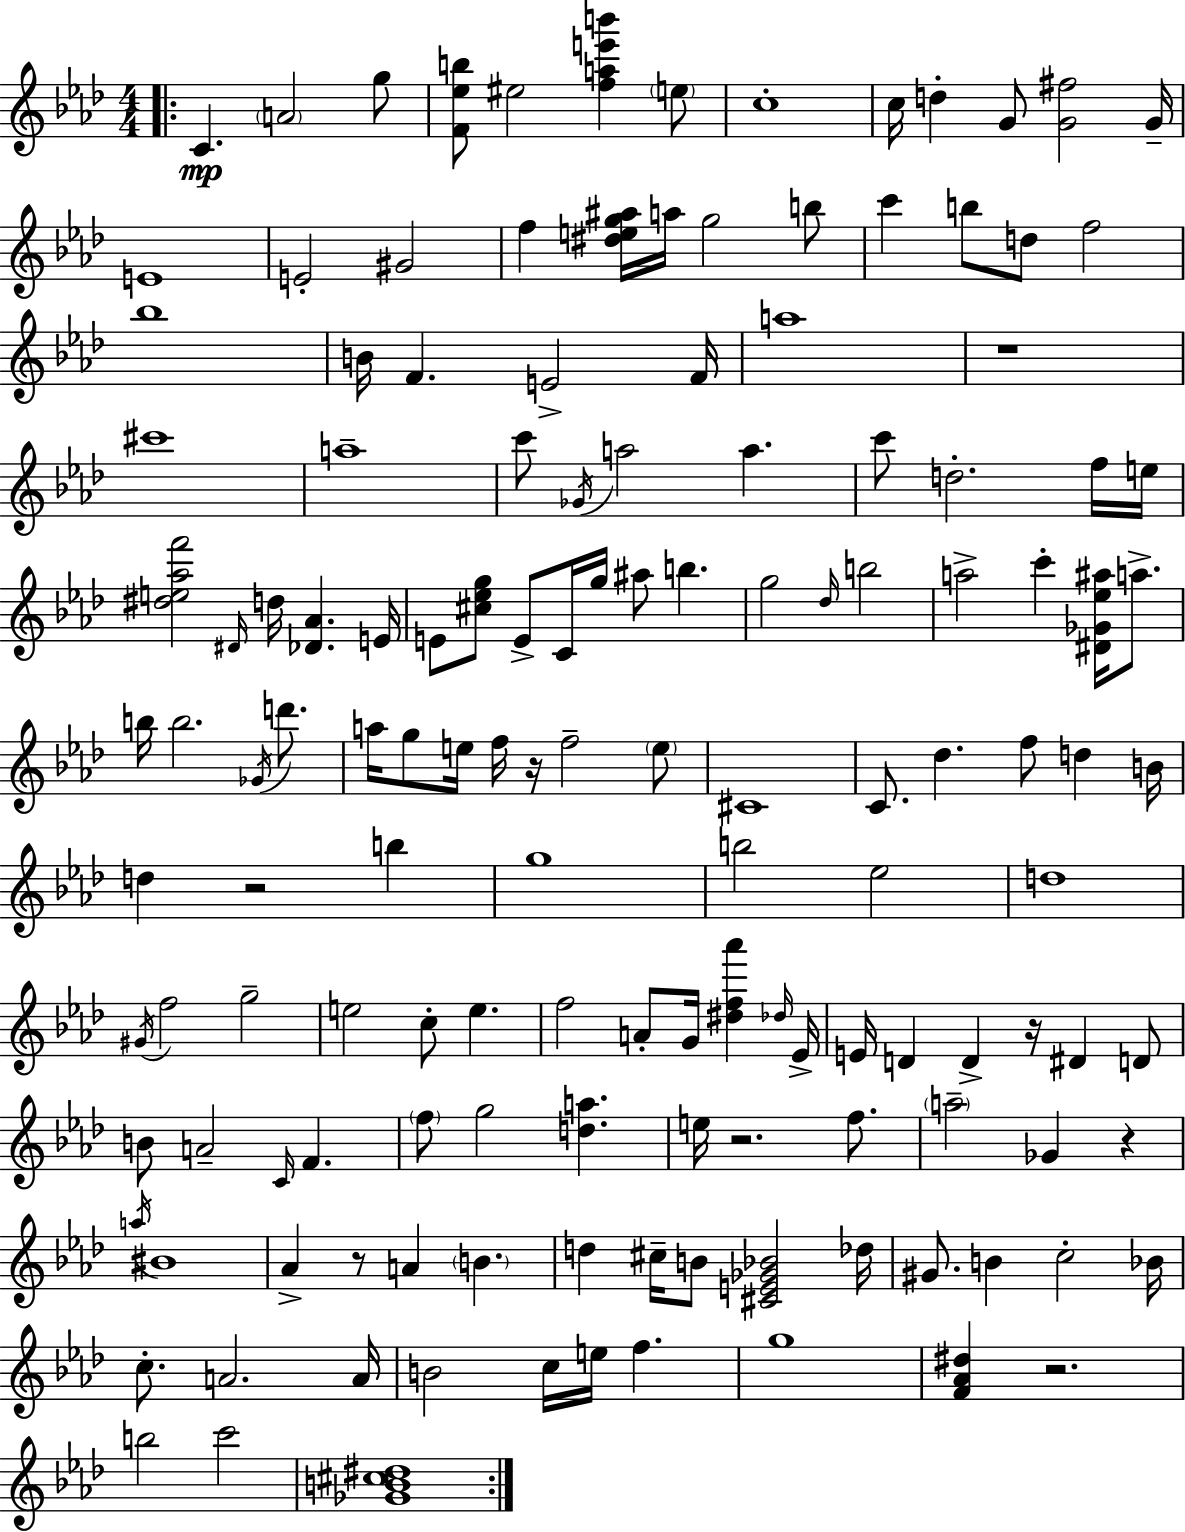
C4/q. A4/h G5/e [F4,Eb5,B5]/e E#5/h [F5,A5,E6,B6]/q E5/e C5/w C5/s D5/q G4/e [G4,F#5]/h G4/s E4/w E4/h G#4/h F5/q [D#5,E5,G5,A#5]/s A5/s G5/h B5/e C6/q B5/e D5/e F5/h Bb5/w B4/s F4/q. E4/h F4/s A5/w R/w C#6/w A5/w C6/e {Gb4/s} A5/h A5/q. C6/e D5/h. F5/s E5/s [D#5,E5,Ab5,F6]/h {D#4/s} D5/s [Db4,Ab4]/q. E4/s E4/e [C#5,Eb5,G5]/e E4/e C4/s G5/s A#5/e B5/q. G5/h {Db5/s} B5/h A5/h C6/q [D#4,Gb4,Eb5,A#5]/s A5/e. B5/s B5/h. {Gb4/s} D6/e. A5/s G5/e E5/s F5/s R/s F5/h E5/e C#4/w C4/e. Db5/q. F5/e D5/q B4/s D5/q R/h B5/q G5/w B5/h Eb5/h D5/w {G#4/s} F5/h G5/h E5/h C5/e E5/q. F5/h A4/e G4/s [D#5,F5,Ab6]/q {Db5/s} Eb4/s E4/s D4/q D4/q R/s D#4/q D4/e B4/e A4/h {C4/s} F4/q. F5/e G5/h [D5,A5]/q. E5/s R/h. F5/e. A5/h Gb4/q R/q {A5/s} B#4/w Ab4/q R/e A4/q B4/q. D5/q C#5/s B4/e [C#4,E4,Gb4,Bb4]/h Db5/s G#4/e. B4/q C5/h Bb4/s C5/e. A4/h. A4/s B4/h C5/s E5/s F5/q. G5/w [F4,Ab4,D#5]/q R/h. B5/h C6/h [Gb4,B4,C#5,D#5]/w